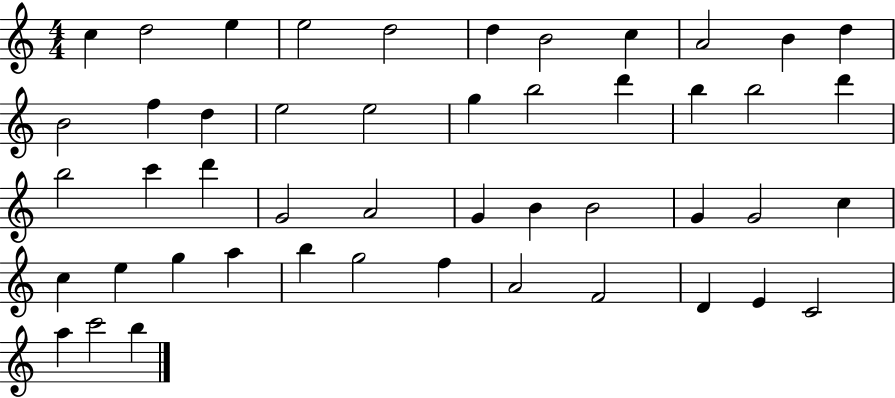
{
  \clef treble
  \numericTimeSignature
  \time 4/4
  \key c \major
  c''4 d''2 e''4 | e''2 d''2 | d''4 b'2 c''4 | a'2 b'4 d''4 | \break b'2 f''4 d''4 | e''2 e''2 | g''4 b''2 d'''4 | b''4 b''2 d'''4 | \break b''2 c'''4 d'''4 | g'2 a'2 | g'4 b'4 b'2 | g'4 g'2 c''4 | \break c''4 e''4 g''4 a''4 | b''4 g''2 f''4 | a'2 f'2 | d'4 e'4 c'2 | \break a''4 c'''2 b''4 | \bar "|."
}